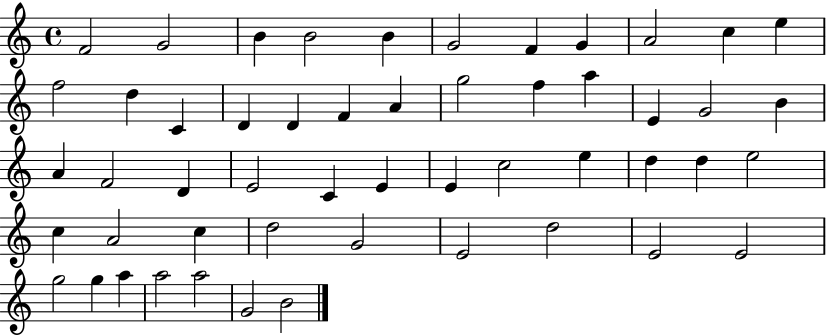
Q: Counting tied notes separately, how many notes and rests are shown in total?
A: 52